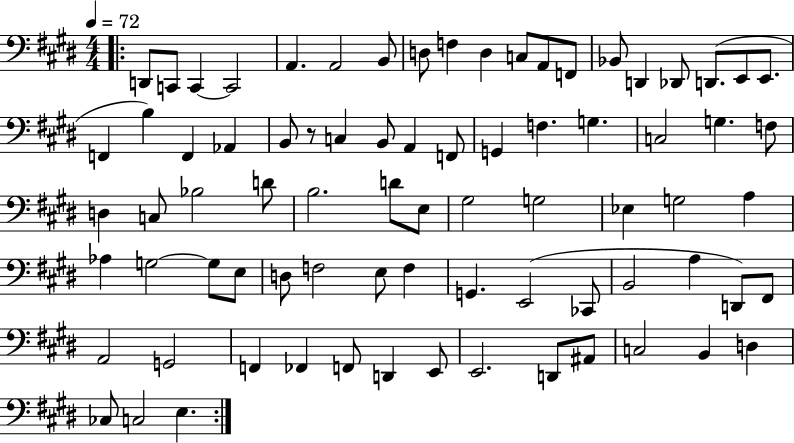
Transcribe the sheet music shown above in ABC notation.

X:1
T:
M:4/4
L:1/8
Q:1/4=72
K:E clef=bass
|: =D,, =C,, =C,,2- =C,,4 | A,,3 A,,4 B,, | =D, =F,2 =D,2 =C, A,, =F,, | _B,, =D,,2 _D,, (=D,,3/2 E,, E,,3/2 |
=F,,2 B,2) =F,,2 _A,,2 | B,, z =C,2 B,, A,,2 =F,, | =G,,2 =F,3 =G,3 | =C,4 =G,3 =F, |
=D,2 =C, _B,4 =D | B,6 =D E, | G,4 =G,4 | _E,2 =G,4 A,2 |
_A,2 =G,4- =G, E, | =D, =F,4 E, =F,2 | =G,,3 (E,,4 _C,, | B,,4 A,2 =D,,) F,, |
A,,4 =G,,4 | =F,,2 _F,,2 =F,, =D,,2 E,, | E,,6 =D,, ^A,, | =C,4 B,,2 =D,2 |
_C, =C,4 E,3 :|